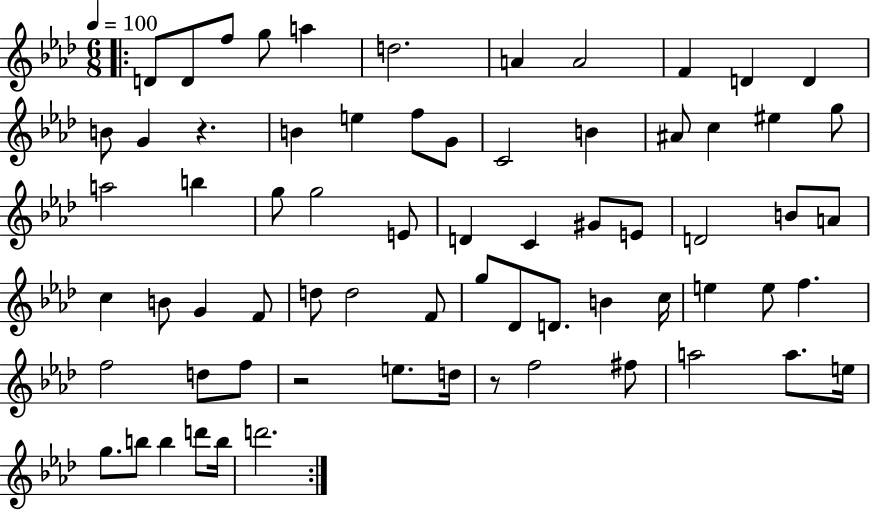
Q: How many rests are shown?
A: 3